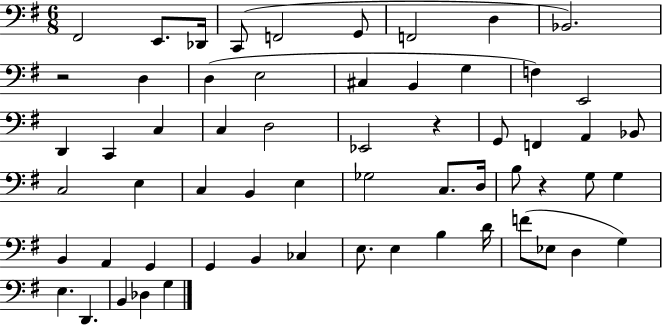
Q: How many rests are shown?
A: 3